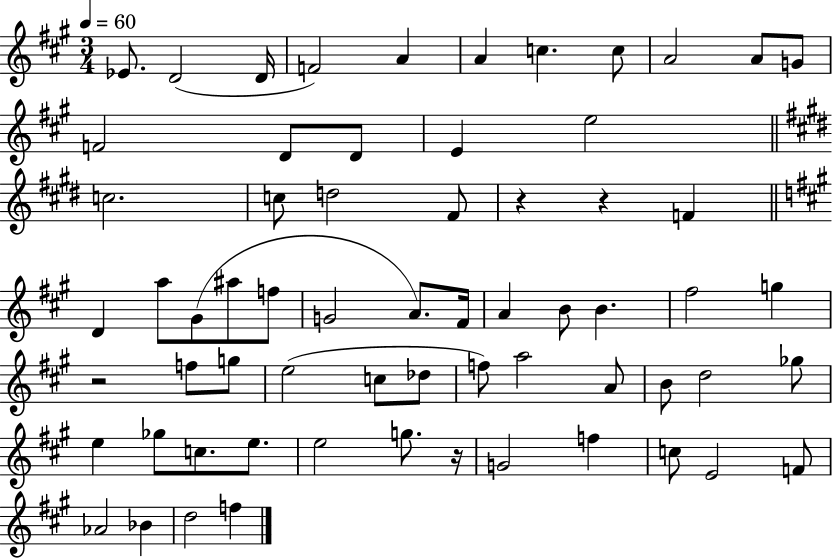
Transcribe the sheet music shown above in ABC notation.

X:1
T:
M:3/4
L:1/8
Q:1/4=60
K:A
_E3/2 (D4 D/2 | =F4) A2 | A2 =c3 =c | A4 A =G |
=F4 D D | E2 e4 ||
K:E
=c6 | =c =d4 F | z2 z2 =F2 ||
K:A
D2 a (G ^a =f | =G4 A3/2) F/2 | A2 B B3 | f4 =g2 |
z4 =f =g | (e4 =c _d | =f) a4 A | B d4 _g |
e2 _g =c3/2 e3/2 | e4 =g3/2 z/2 | =G4 =f2 | =c E4 =F |
_A4 _B2 | d4 =f2 |]